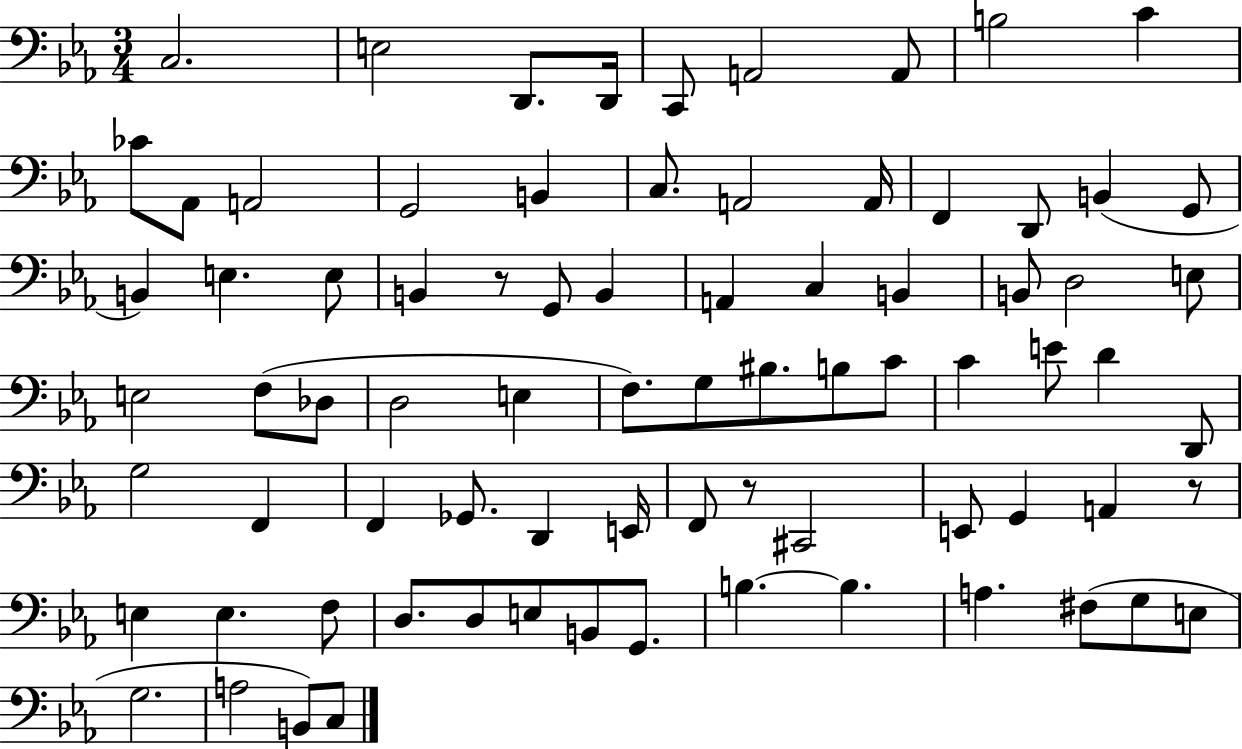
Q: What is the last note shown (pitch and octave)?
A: C3